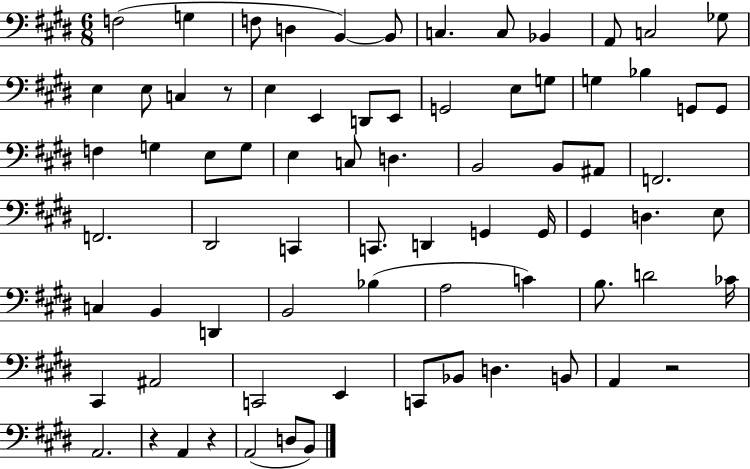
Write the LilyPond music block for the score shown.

{
  \clef bass
  \numericTimeSignature
  \time 6/8
  \key e \major
  f2( g4 | f8 d4 b,4~) b,8 | c4. c8 bes,4 | a,8 c2 ges8 | \break e4 e8 c4 r8 | e4 e,4 d,8 e,8 | g,2 e8 g8 | g4 bes4 g,8 g,8 | \break f4 g4 e8 g8 | e4 c8 d4. | b,2 b,8 ais,8 | f,2. | \break f,2. | dis,2 c,4 | c,8. d,4 g,4 g,16 | gis,4 d4. e8 | \break c4 b,4 d,4 | b,2 bes4( | a2 c'4) | b8. d'2 ces'16 | \break cis,4 ais,2 | c,2 e,4 | c,8 bes,8 d4. b,8 | a,4 r2 | \break a,2. | r4 a,4 r4 | a,2( d8 b,8) | \bar "|."
}